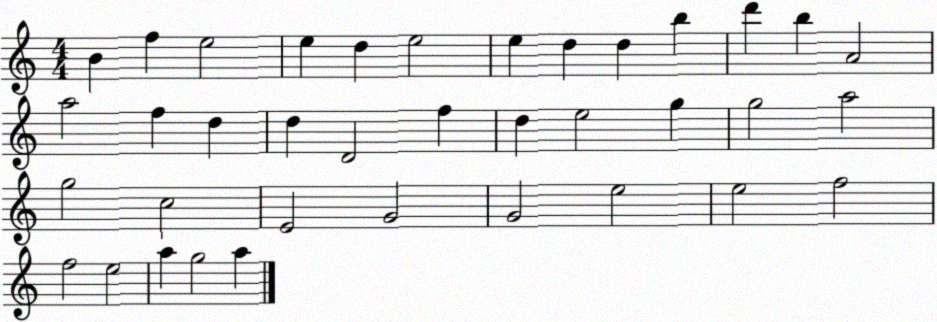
X:1
T:
M:4/4
L:1/8
K:C
B2 f2 e4 | e2 d2 e4 | e2 d2 d2 b2 | d'2 b2 A4 |
a4 f2 d2 | d2 D4 f2 | d2 e4 g2 | g4 a4 |
g4 c4 | E4 G4 | G4 e4 | e4 f4 |
f4 e4 | a2 g4 a2 |]